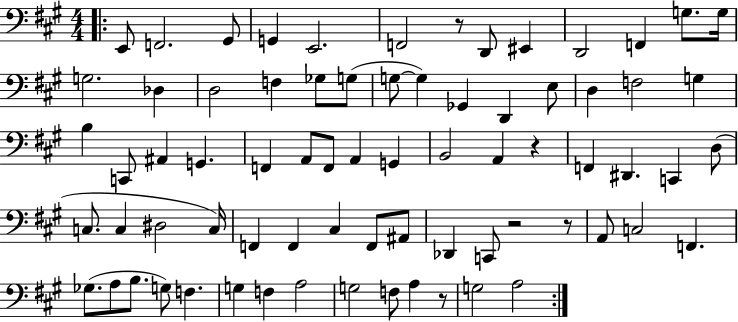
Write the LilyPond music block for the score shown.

{
  \clef bass
  \numericTimeSignature
  \time 4/4
  \key a \major
  \repeat volta 2 { \bar ".|:" e,8 f,2. gis,8 | g,4 e,2. | f,2 r8 d,8 eis,4 | d,2 f,4 g8. g16 | \break g2. des4 | d2 f4 ges8 g8( | g8~ g4) ges,4 d,4 e8 | d4 f2 g4 | \break b4 c,8 ais,4 g,4. | f,4 a,8 f,8 a,4 g,4 | b,2 a,4 r4 | f,4 dis,4. c,4 d8( | \break c8. c4 dis2 c16) | f,4 f,4 cis4 f,8 ais,8 | des,4 c,8 r2 r8 | a,8 c2 f,4. | \break ges8.( a8 b8. g8) f4. | g4 f4 a2 | g2 f8 a4 r8 | g2 a2 | \break }
}